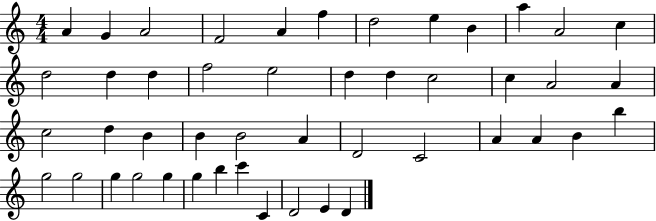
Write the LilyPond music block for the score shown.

{
  \clef treble
  \numericTimeSignature
  \time 4/4
  \key c \major
  a'4 g'4 a'2 | f'2 a'4 f''4 | d''2 e''4 b'4 | a''4 a'2 c''4 | \break d''2 d''4 d''4 | f''2 e''2 | d''4 d''4 c''2 | c''4 a'2 a'4 | \break c''2 d''4 b'4 | b'4 b'2 a'4 | d'2 c'2 | a'4 a'4 b'4 b''4 | \break g''2 g''2 | g''4 g''2 g''4 | g''4 b''4 c'''4 c'4 | d'2 e'4 d'4 | \break \bar "|."
}